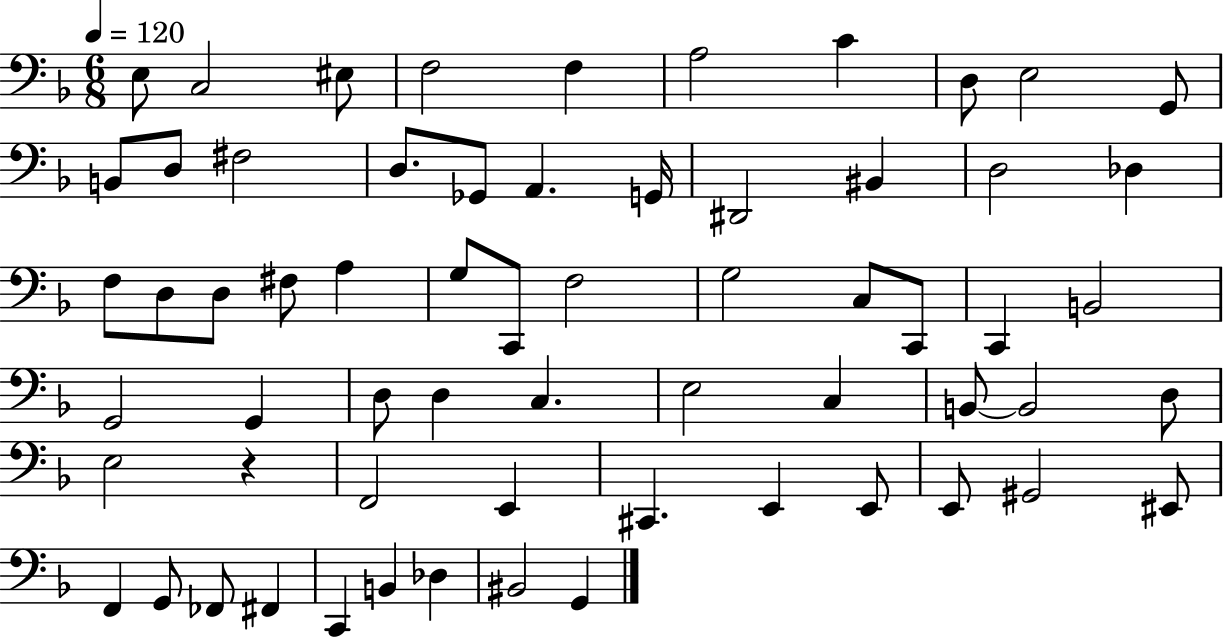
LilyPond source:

{
  \clef bass
  \numericTimeSignature
  \time 6/8
  \key f \major
  \tempo 4 = 120
  e8 c2 eis8 | f2 f4 | a2 c'4 | d8 e2 g,8 | \break b,8 d8 fis2 | d8. ges,8 a,4. g,16 | dis,2 bis,4 | d2 des4 | \break f8 d8 d8 fis8 a4 | g8 c,8 f2 | g2 c8 c,8 | c,4 b,2 | \break g,2 g,4 | d8 d4 c4. | e2 c4 | b,8~ b,2 d8 | \break e2 r4 | f,2 e,4 | cis,4. e,4 e,8 | e,8 gis,2 eis,8 | \break f,4 g,8 fes,8 fis,4 | c,4 b,4 des4 | bis,2 g,4 | \bar "|."
}